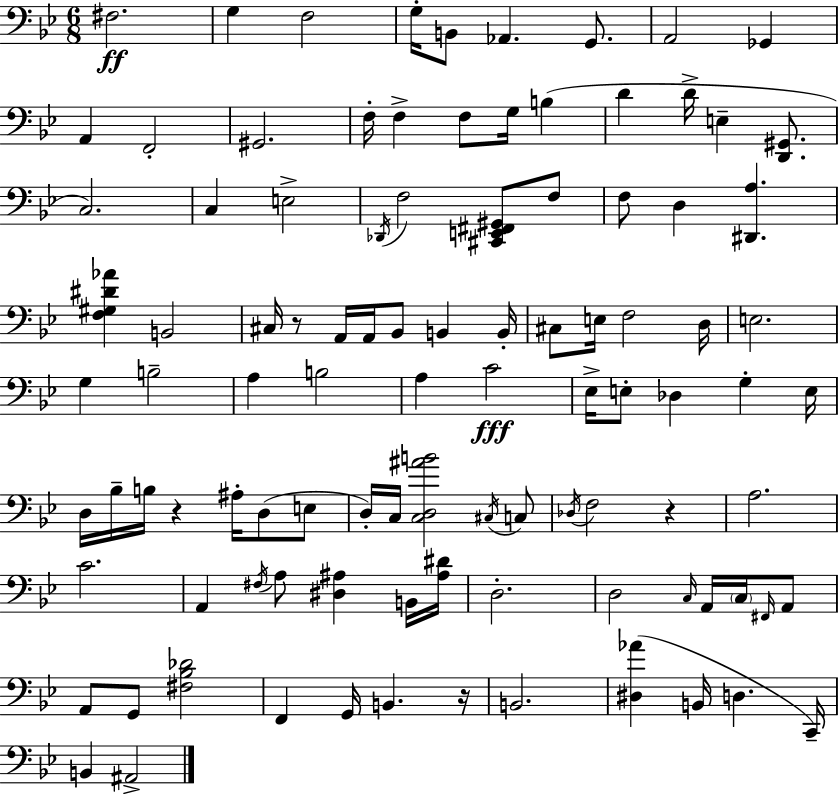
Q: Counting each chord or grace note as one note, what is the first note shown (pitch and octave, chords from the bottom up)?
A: F#3